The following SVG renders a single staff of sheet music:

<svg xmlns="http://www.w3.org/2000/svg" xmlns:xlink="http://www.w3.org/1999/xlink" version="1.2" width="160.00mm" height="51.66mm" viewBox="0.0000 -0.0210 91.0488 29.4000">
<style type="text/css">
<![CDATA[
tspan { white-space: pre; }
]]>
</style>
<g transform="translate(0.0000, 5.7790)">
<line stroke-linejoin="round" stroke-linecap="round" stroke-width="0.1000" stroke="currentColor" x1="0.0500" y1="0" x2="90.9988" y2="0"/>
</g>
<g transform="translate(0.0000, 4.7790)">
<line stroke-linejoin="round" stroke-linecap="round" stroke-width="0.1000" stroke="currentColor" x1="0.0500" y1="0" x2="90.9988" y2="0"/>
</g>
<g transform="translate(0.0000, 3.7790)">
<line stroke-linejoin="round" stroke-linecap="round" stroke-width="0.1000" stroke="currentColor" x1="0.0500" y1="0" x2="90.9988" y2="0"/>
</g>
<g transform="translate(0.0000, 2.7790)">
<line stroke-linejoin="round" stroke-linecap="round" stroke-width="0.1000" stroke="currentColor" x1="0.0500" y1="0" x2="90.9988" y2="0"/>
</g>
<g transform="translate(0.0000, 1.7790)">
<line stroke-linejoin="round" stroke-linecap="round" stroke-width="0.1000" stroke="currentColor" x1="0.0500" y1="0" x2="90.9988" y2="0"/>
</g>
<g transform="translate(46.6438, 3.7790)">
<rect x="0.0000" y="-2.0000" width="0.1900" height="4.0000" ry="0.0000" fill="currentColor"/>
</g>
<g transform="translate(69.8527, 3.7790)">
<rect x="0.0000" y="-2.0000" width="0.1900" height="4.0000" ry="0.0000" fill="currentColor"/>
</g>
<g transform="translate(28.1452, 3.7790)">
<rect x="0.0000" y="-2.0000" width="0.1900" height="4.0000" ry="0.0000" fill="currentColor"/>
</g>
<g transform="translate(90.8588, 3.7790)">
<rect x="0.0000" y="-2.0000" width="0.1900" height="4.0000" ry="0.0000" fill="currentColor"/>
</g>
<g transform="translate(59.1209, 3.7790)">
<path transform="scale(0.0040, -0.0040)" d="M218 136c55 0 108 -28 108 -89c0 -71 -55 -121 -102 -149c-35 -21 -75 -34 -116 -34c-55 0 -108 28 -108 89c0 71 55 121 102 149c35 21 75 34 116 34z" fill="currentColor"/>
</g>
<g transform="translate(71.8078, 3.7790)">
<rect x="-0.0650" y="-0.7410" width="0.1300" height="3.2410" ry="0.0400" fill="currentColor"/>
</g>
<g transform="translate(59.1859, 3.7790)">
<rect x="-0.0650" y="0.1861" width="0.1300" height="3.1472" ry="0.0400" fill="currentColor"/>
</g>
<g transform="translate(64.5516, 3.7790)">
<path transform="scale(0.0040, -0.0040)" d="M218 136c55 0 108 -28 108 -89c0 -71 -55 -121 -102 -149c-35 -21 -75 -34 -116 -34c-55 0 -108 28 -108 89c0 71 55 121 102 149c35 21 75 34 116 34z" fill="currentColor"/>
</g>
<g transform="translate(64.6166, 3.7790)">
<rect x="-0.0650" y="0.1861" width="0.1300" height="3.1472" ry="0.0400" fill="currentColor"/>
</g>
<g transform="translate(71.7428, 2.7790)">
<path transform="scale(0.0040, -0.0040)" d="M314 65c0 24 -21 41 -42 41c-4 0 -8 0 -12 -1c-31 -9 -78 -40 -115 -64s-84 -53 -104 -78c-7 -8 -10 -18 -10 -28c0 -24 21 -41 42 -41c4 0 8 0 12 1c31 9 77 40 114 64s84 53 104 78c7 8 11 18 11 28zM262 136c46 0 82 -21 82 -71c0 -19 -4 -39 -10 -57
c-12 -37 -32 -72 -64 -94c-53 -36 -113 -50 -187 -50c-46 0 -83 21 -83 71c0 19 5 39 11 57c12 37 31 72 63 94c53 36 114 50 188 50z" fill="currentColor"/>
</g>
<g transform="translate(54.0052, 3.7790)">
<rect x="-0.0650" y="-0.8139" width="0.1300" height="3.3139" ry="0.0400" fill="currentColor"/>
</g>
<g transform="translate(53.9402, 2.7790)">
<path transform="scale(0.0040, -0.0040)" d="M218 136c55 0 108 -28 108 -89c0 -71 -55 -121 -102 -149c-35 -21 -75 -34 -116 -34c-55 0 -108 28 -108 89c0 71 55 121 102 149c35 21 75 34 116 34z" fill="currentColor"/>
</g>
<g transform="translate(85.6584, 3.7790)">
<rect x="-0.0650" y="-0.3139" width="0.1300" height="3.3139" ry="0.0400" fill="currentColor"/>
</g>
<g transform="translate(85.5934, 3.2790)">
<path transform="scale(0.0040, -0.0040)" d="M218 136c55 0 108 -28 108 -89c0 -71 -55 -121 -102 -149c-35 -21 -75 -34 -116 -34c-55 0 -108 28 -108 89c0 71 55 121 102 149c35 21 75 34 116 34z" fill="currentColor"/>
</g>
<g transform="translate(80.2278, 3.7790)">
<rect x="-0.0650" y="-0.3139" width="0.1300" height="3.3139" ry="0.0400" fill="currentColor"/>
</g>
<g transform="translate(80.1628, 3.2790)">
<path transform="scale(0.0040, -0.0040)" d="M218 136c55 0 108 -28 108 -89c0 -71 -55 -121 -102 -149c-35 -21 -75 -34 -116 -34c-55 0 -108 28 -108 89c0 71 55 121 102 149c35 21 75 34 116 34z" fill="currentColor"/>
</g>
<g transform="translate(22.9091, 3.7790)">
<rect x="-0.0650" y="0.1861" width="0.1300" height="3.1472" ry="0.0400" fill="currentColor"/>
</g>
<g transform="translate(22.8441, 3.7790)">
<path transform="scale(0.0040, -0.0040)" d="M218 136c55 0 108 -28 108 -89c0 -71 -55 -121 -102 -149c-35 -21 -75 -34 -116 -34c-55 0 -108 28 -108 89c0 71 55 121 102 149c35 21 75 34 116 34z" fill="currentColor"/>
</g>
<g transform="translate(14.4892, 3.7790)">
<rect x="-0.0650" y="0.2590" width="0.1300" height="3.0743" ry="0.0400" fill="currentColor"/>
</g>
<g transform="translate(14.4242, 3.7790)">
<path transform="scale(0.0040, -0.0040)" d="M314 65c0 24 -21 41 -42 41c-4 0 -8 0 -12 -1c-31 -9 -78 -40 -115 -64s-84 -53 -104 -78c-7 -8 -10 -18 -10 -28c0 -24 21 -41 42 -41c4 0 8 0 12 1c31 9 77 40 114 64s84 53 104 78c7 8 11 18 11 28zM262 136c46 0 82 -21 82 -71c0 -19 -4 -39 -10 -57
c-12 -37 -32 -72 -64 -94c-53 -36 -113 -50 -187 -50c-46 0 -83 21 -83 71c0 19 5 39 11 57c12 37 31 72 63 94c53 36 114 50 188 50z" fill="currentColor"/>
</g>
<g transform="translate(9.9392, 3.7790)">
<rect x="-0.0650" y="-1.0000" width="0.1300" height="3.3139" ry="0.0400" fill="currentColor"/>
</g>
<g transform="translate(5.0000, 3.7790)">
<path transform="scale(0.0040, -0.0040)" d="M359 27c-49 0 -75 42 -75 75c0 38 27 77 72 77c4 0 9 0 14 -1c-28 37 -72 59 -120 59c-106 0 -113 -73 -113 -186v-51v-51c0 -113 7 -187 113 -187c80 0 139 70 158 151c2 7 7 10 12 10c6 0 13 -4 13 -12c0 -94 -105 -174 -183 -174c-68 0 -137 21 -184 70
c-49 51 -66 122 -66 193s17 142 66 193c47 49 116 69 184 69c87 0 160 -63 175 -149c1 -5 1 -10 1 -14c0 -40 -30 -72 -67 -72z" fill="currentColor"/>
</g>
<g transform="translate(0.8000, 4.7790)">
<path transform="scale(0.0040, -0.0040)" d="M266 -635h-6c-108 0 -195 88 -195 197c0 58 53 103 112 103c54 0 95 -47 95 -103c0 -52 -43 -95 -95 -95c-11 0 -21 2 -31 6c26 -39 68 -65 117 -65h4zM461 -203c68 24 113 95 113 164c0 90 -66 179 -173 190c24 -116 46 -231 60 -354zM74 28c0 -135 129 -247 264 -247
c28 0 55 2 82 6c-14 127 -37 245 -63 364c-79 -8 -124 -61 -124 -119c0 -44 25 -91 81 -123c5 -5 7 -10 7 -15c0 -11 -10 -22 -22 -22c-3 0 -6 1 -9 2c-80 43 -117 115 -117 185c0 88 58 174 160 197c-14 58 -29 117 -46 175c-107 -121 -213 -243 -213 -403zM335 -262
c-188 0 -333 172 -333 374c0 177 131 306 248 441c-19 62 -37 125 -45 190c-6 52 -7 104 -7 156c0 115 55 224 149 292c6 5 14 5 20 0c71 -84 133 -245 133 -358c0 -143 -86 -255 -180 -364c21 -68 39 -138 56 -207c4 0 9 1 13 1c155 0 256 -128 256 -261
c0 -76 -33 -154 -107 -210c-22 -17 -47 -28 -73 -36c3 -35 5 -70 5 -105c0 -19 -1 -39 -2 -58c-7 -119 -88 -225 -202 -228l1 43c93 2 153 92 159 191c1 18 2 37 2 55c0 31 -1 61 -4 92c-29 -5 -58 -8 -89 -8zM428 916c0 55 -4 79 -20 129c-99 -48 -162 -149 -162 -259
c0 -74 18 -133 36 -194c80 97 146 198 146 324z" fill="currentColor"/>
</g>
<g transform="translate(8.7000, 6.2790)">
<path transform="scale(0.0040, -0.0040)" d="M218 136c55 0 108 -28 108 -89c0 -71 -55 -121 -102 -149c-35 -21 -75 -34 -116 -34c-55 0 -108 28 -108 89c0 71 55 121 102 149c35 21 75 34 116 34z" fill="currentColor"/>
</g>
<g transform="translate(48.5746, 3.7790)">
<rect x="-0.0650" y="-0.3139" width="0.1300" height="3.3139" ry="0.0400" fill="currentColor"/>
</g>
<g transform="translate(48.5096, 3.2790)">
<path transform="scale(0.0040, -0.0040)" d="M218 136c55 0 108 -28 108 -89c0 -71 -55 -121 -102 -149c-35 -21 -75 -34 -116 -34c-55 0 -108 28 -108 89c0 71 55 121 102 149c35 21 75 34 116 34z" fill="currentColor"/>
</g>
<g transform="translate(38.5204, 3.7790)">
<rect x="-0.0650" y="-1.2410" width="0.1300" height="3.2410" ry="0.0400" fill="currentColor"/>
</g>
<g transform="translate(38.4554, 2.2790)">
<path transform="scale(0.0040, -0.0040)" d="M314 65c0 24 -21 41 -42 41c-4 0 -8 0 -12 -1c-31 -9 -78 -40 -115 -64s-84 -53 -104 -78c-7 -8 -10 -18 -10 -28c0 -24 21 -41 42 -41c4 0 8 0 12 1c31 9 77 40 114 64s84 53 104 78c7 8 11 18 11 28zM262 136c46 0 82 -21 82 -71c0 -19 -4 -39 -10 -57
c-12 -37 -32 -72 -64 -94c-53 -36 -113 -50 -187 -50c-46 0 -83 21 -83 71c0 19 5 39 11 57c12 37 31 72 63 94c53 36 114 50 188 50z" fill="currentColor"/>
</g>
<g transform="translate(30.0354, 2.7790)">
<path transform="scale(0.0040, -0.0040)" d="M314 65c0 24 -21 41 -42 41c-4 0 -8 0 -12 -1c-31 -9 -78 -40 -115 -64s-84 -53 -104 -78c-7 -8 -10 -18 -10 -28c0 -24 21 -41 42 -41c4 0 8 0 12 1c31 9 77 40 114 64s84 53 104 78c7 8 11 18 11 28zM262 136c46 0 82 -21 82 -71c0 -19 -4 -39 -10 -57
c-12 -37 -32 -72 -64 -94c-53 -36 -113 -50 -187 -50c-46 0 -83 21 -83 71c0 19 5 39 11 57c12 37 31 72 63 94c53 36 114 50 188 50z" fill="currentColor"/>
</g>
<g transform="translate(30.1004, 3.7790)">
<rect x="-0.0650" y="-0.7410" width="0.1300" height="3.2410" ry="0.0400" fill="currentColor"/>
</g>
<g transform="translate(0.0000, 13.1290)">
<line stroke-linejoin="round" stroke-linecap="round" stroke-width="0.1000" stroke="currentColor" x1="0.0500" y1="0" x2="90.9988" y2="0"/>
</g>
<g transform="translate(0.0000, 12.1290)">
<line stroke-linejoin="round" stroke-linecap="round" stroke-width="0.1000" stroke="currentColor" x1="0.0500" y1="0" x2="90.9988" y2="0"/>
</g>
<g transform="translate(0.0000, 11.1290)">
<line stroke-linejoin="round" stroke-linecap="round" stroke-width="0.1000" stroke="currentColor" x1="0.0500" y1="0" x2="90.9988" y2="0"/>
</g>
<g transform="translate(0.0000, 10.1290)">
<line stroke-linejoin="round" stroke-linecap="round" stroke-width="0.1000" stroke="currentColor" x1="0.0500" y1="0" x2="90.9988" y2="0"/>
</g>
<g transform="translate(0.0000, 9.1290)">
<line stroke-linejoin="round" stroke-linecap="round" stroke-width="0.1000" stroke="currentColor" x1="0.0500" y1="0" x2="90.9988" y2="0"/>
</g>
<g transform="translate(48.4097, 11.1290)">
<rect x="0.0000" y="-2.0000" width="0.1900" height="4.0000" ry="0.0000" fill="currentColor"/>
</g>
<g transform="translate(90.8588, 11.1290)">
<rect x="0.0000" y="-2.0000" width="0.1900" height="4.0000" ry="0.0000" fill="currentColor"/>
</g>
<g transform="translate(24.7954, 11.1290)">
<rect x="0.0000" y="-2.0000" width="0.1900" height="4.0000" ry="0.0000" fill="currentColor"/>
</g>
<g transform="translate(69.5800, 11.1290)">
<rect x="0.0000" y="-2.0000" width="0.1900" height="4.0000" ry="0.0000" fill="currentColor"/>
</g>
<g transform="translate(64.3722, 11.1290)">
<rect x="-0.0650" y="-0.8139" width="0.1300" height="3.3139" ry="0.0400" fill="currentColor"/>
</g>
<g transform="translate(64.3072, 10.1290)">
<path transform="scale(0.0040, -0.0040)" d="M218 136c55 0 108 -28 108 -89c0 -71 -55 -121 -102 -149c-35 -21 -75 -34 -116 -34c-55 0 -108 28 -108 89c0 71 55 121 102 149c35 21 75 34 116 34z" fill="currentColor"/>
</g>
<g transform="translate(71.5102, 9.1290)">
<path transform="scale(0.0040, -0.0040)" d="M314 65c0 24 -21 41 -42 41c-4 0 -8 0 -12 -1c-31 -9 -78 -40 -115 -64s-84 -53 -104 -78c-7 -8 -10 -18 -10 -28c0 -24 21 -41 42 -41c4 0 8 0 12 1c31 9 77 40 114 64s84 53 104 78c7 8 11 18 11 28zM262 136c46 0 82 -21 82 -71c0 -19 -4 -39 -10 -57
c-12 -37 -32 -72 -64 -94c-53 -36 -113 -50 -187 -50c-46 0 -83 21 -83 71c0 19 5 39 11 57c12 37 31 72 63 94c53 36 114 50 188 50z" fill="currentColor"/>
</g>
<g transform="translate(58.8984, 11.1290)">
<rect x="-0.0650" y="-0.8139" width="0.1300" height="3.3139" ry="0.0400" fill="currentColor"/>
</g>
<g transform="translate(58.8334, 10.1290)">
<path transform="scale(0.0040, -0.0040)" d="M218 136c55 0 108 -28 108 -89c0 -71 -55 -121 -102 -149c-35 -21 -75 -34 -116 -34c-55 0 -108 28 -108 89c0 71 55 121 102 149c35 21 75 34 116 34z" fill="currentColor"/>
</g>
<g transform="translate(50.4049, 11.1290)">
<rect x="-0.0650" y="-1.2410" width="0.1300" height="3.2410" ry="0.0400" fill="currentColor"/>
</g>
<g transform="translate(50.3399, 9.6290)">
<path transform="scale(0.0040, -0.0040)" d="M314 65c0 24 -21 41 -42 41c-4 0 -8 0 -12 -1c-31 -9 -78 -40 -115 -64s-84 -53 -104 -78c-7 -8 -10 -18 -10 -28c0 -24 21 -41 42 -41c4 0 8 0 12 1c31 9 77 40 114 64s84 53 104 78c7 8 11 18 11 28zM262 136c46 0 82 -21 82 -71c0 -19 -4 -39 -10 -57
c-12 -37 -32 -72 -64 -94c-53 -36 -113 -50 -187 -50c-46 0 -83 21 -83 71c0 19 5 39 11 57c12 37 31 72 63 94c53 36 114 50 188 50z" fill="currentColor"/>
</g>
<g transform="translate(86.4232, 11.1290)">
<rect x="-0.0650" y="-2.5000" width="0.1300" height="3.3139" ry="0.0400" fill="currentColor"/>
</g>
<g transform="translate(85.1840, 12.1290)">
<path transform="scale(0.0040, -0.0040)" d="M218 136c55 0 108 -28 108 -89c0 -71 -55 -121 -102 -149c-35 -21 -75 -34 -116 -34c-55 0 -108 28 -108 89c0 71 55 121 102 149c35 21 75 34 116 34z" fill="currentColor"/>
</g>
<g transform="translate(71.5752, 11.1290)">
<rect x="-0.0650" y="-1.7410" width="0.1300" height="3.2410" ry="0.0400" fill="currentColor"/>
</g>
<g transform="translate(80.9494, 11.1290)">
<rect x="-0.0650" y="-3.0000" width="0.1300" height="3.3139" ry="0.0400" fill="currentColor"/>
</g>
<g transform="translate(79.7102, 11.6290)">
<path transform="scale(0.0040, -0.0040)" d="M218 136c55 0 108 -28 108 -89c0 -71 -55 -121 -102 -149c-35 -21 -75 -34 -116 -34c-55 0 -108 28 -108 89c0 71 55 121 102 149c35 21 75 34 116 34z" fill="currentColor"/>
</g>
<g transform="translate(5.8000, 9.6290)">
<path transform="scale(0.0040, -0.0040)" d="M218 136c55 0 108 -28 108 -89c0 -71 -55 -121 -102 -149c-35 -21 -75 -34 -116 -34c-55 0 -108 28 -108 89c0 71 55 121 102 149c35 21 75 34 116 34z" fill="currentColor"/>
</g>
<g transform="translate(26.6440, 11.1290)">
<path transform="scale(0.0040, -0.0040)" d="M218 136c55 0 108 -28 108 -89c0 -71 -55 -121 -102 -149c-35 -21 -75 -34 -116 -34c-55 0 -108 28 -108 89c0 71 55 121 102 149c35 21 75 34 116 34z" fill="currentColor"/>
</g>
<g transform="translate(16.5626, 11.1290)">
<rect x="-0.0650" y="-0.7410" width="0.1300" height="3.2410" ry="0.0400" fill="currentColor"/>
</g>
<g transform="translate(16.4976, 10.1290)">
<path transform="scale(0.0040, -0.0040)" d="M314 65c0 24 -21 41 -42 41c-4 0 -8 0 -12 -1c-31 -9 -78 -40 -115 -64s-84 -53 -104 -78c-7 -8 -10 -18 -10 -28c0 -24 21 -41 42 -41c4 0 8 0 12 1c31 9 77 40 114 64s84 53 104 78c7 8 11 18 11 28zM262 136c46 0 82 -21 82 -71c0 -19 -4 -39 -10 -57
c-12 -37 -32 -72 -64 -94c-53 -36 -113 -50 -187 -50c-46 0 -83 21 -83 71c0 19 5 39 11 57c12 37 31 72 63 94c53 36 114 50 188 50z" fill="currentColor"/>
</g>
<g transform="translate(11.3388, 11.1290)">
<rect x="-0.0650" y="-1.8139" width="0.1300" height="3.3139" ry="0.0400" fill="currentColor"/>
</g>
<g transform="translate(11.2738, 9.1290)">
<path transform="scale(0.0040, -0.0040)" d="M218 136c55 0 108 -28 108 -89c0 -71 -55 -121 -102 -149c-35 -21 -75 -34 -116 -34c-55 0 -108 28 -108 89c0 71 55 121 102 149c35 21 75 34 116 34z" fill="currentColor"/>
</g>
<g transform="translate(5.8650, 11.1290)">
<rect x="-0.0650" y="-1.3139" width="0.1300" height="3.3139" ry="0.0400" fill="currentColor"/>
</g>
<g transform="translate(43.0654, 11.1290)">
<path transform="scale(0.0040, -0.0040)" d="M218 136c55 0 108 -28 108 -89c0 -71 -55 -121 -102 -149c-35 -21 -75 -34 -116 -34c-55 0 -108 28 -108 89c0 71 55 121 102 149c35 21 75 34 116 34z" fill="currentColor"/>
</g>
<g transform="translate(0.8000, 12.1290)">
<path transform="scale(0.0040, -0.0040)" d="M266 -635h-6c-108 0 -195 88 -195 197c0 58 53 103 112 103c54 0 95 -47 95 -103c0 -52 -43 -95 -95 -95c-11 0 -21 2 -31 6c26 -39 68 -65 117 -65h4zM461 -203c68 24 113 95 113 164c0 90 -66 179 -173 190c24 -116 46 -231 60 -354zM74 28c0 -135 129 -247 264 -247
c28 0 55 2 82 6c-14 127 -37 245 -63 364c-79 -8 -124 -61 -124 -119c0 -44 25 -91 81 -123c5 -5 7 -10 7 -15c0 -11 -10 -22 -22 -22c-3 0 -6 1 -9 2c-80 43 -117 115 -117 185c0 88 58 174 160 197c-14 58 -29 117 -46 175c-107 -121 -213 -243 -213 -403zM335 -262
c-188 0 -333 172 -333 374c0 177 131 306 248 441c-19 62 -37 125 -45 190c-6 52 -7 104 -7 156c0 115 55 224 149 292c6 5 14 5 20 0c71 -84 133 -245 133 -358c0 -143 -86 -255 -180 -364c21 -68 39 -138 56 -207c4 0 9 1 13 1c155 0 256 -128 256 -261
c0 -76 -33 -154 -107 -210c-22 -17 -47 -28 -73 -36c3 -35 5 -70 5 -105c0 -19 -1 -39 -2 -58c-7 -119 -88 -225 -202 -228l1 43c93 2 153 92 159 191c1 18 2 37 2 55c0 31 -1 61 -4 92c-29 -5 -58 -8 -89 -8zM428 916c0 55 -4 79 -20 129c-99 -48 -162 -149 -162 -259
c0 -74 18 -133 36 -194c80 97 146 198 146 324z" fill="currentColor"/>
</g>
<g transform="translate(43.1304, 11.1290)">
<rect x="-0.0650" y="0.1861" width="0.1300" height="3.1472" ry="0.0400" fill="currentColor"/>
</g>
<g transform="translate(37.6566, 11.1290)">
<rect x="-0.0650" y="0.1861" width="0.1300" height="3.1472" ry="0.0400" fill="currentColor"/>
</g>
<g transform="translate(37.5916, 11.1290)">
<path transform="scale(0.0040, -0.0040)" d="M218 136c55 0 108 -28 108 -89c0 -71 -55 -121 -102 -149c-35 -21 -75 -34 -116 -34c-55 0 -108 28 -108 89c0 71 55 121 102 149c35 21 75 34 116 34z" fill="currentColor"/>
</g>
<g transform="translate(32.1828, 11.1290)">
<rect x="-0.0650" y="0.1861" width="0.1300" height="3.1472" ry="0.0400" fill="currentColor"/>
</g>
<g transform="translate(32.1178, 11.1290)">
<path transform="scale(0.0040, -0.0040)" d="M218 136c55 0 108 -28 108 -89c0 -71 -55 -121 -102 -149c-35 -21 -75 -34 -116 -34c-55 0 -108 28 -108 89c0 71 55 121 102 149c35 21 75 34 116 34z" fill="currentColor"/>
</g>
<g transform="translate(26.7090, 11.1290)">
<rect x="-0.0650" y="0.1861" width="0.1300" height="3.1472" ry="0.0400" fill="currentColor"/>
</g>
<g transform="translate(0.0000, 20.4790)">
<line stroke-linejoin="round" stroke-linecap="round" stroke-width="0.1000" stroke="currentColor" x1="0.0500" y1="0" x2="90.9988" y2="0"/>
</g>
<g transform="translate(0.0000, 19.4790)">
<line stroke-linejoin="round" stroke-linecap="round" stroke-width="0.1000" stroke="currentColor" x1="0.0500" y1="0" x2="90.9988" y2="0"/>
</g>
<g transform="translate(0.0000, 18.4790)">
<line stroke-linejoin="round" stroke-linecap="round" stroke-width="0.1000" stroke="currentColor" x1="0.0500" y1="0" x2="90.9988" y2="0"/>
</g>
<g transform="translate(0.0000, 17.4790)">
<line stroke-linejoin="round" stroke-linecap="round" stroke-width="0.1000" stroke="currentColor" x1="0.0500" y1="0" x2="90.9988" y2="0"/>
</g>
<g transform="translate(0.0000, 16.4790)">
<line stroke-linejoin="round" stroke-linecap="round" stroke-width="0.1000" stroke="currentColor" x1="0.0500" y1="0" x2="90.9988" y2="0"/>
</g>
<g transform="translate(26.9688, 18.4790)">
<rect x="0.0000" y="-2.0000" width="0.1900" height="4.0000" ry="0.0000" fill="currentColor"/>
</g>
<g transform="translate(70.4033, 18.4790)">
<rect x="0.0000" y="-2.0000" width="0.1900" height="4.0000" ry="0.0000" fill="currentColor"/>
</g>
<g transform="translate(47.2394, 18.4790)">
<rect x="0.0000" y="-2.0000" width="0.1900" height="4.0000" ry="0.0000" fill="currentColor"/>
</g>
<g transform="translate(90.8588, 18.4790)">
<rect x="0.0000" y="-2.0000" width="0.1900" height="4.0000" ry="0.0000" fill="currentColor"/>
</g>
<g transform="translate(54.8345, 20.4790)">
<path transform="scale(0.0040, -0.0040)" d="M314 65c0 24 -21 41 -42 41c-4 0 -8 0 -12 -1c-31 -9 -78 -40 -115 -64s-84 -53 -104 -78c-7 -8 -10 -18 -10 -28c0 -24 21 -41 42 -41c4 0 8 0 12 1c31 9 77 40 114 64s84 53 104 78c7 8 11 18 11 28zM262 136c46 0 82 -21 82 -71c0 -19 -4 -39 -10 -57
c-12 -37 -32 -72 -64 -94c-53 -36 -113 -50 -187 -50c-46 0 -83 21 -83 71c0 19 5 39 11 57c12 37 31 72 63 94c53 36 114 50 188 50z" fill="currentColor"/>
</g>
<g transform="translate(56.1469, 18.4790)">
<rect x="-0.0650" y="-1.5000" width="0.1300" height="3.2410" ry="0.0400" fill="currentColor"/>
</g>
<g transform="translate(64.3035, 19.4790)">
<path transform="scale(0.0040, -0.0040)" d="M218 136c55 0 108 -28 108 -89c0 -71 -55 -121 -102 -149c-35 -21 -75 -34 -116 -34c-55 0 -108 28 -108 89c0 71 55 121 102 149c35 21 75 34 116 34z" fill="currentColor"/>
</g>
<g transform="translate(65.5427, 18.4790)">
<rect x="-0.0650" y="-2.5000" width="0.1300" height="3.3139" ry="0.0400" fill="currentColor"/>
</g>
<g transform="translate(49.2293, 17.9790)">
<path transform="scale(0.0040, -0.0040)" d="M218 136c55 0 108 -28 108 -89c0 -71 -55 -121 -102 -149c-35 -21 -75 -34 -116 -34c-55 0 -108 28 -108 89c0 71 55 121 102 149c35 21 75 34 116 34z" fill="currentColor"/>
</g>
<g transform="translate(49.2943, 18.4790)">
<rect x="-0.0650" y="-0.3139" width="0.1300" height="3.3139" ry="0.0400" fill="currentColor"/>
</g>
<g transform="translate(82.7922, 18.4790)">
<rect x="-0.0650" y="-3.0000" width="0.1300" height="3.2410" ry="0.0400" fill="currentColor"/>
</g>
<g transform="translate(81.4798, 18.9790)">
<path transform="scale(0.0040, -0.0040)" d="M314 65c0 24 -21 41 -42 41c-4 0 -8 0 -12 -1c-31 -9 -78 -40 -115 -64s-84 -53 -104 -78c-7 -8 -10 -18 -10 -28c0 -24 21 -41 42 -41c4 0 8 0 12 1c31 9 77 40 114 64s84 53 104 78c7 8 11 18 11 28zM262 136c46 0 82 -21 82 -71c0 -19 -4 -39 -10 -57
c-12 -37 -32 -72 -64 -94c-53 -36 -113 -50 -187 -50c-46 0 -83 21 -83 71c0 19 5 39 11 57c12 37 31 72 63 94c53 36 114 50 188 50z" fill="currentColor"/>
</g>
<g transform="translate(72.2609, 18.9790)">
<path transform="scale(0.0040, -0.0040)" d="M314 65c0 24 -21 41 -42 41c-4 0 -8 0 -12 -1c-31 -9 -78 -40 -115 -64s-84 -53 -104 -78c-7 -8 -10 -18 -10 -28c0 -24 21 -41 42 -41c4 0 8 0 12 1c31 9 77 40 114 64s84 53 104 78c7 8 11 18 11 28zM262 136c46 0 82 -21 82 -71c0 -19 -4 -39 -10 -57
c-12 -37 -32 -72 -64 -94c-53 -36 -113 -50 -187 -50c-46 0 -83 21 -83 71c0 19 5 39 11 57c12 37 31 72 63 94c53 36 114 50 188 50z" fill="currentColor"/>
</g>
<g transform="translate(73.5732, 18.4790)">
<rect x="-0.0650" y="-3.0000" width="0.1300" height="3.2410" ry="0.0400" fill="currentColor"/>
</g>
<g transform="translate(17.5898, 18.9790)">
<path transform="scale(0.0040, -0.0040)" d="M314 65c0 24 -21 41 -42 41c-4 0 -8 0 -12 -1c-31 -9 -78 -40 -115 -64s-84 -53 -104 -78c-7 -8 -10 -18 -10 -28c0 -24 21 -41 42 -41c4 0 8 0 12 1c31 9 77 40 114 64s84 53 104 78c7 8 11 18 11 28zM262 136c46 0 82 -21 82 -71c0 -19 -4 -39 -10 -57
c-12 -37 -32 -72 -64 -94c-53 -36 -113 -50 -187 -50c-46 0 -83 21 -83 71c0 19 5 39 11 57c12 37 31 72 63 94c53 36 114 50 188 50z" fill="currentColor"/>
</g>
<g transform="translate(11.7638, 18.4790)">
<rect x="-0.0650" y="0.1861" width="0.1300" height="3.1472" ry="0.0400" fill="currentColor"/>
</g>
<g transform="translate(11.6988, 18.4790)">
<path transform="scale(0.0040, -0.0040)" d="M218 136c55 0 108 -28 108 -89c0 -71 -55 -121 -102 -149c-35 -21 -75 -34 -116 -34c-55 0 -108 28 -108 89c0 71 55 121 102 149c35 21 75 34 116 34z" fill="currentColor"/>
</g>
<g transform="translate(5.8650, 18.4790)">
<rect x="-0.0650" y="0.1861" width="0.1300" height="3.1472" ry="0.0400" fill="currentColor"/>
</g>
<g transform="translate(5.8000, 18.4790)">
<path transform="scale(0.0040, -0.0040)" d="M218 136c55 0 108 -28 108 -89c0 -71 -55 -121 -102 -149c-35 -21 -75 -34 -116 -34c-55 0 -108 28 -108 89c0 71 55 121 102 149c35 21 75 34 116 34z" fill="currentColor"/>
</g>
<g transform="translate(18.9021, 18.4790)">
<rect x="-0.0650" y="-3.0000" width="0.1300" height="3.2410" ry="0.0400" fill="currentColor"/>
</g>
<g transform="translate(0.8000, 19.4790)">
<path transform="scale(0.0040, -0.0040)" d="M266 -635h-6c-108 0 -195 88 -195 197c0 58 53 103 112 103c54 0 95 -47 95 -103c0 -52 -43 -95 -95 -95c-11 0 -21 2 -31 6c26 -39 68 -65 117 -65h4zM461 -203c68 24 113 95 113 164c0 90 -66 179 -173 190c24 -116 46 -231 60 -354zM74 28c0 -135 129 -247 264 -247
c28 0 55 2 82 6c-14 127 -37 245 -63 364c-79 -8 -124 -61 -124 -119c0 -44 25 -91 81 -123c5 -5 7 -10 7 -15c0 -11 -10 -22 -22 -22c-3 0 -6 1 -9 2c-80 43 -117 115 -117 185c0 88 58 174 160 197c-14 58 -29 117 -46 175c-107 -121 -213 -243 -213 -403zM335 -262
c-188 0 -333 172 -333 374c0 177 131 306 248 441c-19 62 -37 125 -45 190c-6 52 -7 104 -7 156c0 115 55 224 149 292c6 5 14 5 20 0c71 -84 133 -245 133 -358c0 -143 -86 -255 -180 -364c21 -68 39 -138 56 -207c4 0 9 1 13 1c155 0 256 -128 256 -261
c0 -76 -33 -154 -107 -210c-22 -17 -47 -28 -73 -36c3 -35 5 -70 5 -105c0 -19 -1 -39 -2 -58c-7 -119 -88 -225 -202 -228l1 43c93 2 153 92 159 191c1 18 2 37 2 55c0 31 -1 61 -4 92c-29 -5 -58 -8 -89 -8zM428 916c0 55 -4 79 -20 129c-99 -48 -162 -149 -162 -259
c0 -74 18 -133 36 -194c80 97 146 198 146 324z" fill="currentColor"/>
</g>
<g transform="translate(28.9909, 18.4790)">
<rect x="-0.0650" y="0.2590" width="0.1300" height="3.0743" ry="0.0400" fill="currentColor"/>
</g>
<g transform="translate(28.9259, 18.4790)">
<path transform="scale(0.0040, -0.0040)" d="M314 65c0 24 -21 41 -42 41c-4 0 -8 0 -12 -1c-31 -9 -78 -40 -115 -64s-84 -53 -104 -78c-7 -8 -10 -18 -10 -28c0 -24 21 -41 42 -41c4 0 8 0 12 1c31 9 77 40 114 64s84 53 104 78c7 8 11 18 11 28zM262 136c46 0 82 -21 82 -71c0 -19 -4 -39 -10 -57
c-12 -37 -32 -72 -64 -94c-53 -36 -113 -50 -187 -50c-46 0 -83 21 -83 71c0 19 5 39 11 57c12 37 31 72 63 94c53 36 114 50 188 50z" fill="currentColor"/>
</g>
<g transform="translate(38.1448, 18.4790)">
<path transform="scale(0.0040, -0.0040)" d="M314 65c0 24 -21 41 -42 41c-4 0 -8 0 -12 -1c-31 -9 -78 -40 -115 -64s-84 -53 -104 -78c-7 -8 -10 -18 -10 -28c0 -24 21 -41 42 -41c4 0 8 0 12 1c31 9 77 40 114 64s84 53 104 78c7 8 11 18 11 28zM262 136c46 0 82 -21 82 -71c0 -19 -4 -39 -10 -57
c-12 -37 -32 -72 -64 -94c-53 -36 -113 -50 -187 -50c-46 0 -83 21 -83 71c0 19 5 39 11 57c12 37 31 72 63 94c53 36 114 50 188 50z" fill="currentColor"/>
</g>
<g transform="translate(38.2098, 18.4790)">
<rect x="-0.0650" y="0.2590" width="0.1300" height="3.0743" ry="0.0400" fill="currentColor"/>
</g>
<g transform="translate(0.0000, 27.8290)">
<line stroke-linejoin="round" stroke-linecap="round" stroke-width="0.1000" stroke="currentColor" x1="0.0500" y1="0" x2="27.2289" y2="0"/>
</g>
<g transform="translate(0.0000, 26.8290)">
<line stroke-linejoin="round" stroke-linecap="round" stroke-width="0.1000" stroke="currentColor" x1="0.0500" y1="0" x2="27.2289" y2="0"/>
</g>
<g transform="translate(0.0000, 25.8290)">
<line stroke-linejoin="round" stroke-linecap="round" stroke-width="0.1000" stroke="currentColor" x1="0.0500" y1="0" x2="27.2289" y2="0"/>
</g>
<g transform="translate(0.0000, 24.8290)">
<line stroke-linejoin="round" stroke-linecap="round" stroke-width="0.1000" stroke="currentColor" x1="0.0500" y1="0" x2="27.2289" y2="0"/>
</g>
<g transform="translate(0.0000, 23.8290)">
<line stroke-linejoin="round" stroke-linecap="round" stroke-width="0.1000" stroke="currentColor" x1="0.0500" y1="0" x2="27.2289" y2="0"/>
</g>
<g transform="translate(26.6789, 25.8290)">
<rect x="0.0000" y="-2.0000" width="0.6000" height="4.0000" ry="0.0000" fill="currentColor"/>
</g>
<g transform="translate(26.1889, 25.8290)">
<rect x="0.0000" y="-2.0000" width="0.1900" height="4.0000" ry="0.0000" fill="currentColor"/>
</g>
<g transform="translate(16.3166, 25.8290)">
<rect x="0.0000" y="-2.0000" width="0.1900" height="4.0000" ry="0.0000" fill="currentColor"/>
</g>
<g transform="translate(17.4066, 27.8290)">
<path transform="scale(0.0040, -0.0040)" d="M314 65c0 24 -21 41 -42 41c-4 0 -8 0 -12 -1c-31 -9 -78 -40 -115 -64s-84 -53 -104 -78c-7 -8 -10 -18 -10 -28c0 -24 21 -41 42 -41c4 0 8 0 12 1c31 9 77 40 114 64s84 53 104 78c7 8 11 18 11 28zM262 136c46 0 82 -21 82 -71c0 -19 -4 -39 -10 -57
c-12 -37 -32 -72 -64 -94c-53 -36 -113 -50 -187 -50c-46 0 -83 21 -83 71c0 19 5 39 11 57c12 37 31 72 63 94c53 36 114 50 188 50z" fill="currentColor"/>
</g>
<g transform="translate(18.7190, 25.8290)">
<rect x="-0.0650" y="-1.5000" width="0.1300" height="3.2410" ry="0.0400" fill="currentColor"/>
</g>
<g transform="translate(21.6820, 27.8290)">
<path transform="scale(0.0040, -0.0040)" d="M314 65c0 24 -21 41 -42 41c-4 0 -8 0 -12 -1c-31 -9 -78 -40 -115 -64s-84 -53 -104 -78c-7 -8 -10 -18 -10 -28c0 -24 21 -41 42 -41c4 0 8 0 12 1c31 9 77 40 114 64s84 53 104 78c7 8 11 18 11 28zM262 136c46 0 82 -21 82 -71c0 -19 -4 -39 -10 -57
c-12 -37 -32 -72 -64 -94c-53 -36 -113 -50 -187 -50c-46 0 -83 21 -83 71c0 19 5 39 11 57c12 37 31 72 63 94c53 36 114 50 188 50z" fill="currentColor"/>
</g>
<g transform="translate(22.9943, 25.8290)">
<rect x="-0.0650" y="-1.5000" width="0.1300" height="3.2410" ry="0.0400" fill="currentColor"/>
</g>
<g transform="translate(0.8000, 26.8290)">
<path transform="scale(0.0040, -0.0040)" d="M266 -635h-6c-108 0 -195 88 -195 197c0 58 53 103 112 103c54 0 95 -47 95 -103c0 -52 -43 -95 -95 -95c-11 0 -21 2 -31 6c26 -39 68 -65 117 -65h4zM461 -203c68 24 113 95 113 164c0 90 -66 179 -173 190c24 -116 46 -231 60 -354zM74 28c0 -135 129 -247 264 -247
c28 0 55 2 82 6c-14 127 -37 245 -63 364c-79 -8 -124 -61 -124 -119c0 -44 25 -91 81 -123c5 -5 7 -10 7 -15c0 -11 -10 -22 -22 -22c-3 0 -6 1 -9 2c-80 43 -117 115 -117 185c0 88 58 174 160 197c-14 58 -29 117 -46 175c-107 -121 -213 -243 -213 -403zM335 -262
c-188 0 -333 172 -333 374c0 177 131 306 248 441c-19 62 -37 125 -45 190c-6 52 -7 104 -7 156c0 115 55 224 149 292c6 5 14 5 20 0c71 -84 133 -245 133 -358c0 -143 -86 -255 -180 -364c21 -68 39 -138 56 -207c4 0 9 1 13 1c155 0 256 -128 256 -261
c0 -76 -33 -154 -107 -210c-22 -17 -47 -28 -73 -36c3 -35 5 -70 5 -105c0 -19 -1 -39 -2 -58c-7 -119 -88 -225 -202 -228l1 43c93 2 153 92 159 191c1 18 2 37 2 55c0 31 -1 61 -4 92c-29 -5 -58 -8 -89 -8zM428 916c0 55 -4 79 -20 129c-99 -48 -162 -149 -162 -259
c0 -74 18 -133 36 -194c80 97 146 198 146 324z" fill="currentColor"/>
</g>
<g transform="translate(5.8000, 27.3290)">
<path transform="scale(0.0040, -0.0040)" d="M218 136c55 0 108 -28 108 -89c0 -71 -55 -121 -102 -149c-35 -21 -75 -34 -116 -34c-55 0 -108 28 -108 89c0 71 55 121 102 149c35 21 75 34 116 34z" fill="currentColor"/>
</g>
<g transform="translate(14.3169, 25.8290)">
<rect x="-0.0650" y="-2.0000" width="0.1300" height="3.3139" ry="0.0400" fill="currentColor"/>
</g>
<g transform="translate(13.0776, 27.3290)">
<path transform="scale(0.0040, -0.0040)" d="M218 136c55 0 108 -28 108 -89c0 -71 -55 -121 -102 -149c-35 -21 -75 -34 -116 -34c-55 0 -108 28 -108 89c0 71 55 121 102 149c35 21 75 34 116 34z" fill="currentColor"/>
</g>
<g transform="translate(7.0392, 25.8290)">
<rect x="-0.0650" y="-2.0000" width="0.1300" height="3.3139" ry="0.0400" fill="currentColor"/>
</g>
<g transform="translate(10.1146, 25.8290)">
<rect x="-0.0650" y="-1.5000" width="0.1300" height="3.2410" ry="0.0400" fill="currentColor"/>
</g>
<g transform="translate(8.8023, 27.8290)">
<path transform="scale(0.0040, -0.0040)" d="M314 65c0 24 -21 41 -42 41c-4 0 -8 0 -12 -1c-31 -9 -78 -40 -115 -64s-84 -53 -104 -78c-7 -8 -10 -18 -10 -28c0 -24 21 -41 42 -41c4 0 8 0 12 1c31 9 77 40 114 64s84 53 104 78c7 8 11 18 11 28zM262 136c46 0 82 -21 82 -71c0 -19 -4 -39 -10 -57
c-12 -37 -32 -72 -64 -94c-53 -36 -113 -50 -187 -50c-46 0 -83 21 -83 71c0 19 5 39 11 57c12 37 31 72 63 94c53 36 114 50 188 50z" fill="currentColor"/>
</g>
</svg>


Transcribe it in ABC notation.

X:1
T:
M:C
L:1/8
K:C
D2 B4 B2 | d4 e4 | c2 d2 B2 B2 | d4 c2 c2 |
e2 f2 d4 | B2 B2 B2 B2 | e4 d2 d2 | f4 A2 G2 |
B2 B2 A4 | B4 B4 | c2 E4 G2 | A4 A4 |
F2 E4 F2 | E4 E4 |]